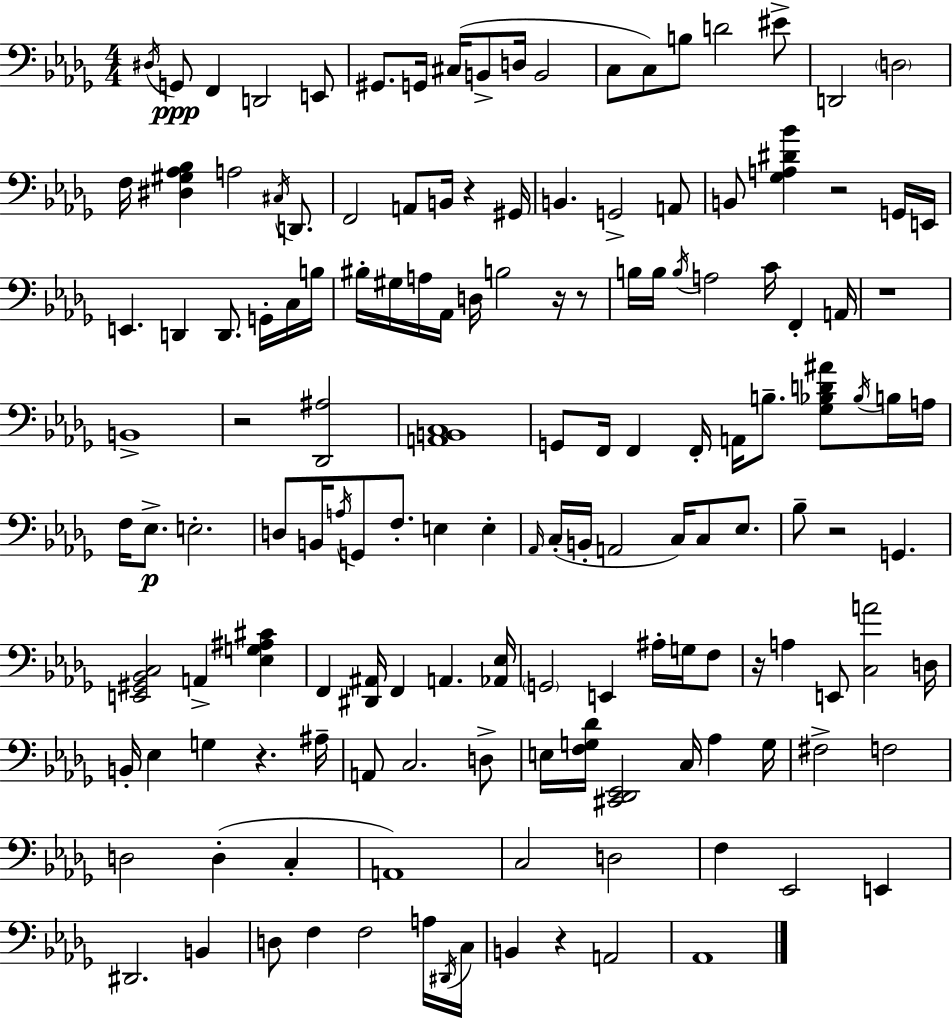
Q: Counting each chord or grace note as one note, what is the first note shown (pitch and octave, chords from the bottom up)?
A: D#3